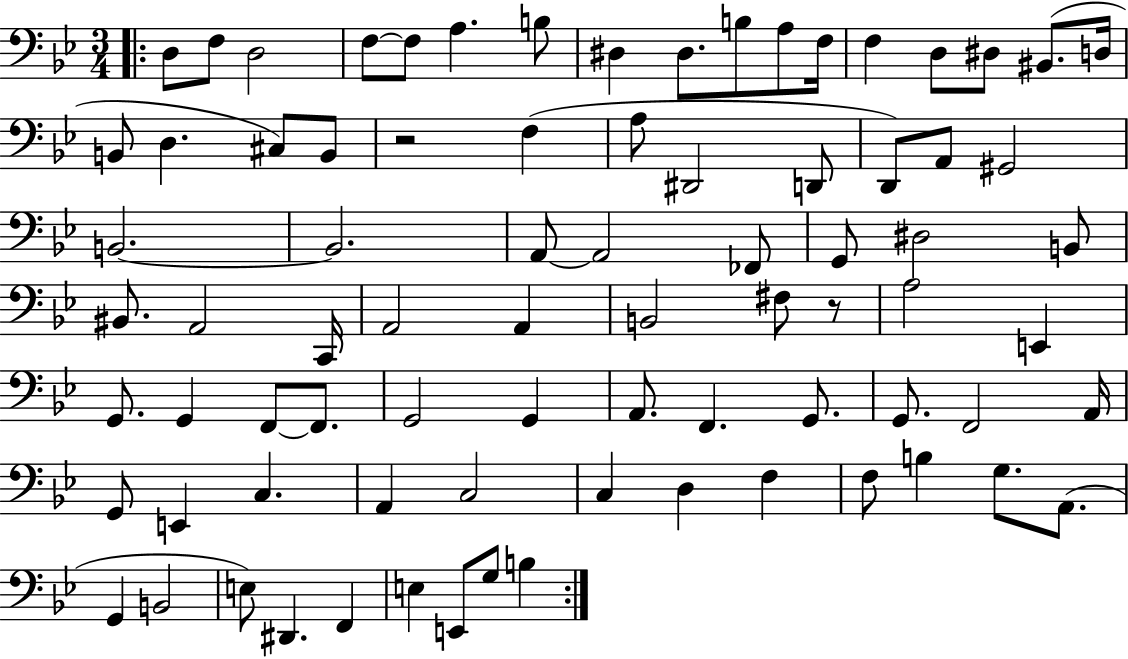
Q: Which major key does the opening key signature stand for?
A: Bb major